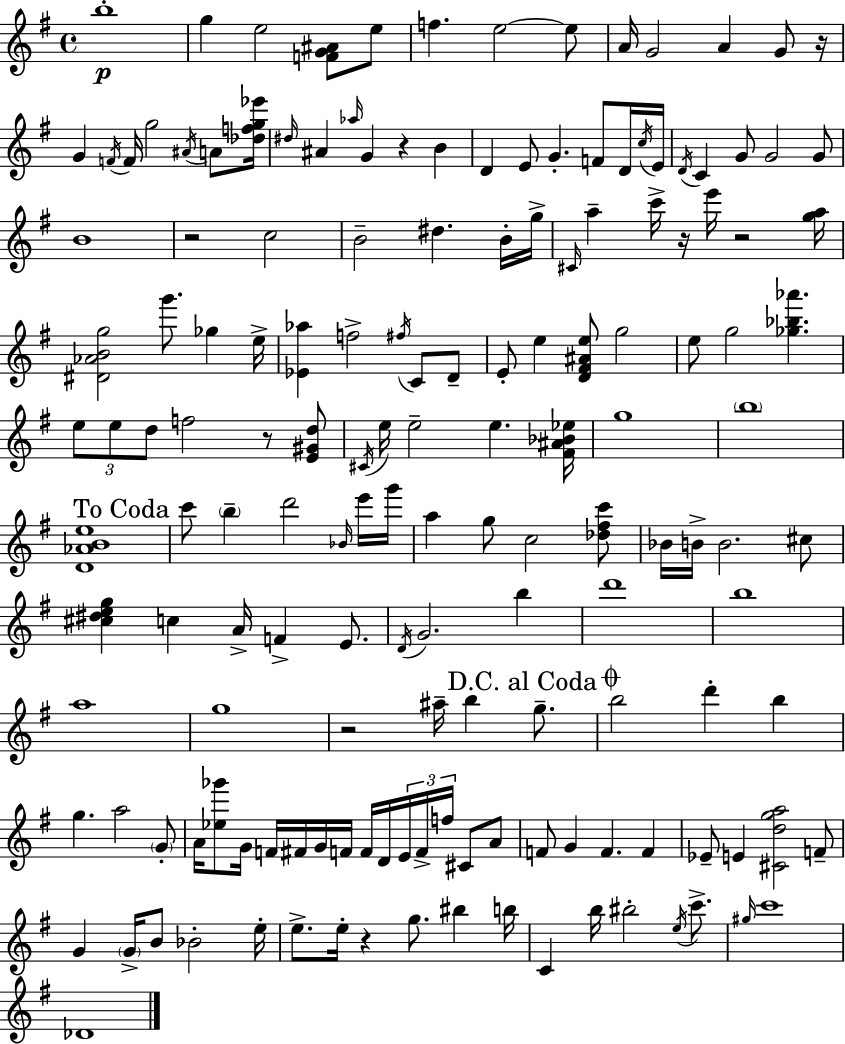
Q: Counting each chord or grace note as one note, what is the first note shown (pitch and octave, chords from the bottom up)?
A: B5